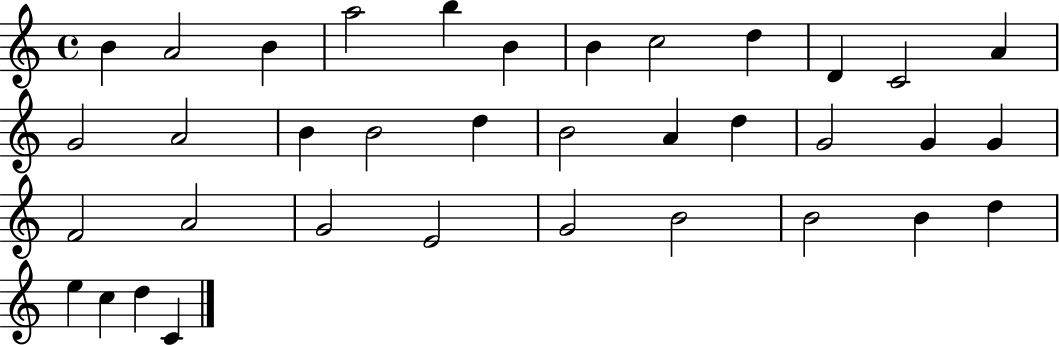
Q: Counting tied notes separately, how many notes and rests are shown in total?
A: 36